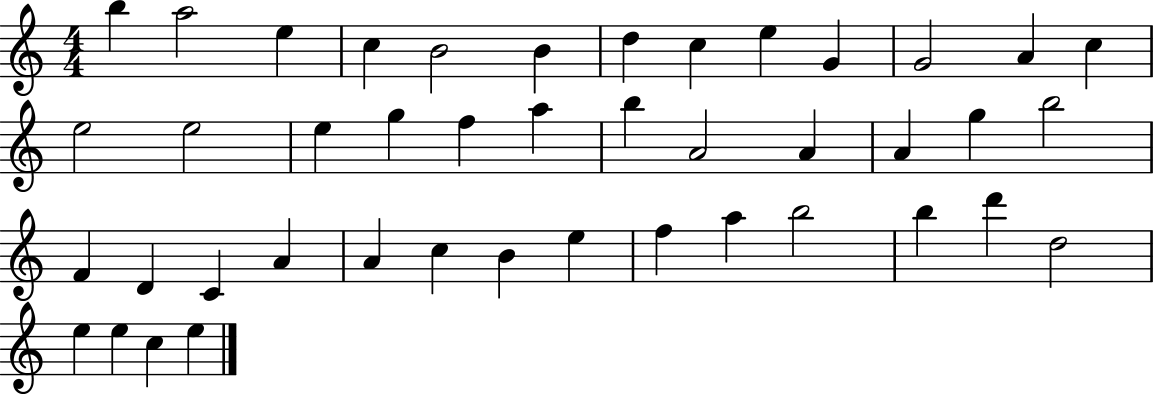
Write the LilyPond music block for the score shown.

{
  \clef treble
  \numericTimeSignature
  \time 4/4
  \key c \major
  b''4 a''2 e''4 | c''4 b'2 b'4 | d''4 c''4 e''4 g'4 | g'2 a'4 c''4 | \break e''2 e''2 | e''4 g''4 f''4 a''4 | b''4 a'2 a'4 | a'4 g''4 b''2 | \break f'4 d'4 c'4 a'4 | a'4 c''4 b'4 e''4 | f''4 a''4 b''2 | b''4 d'''4 d''2 | \break e''4 e''4 c''4 e''4 | \bar "|."
}